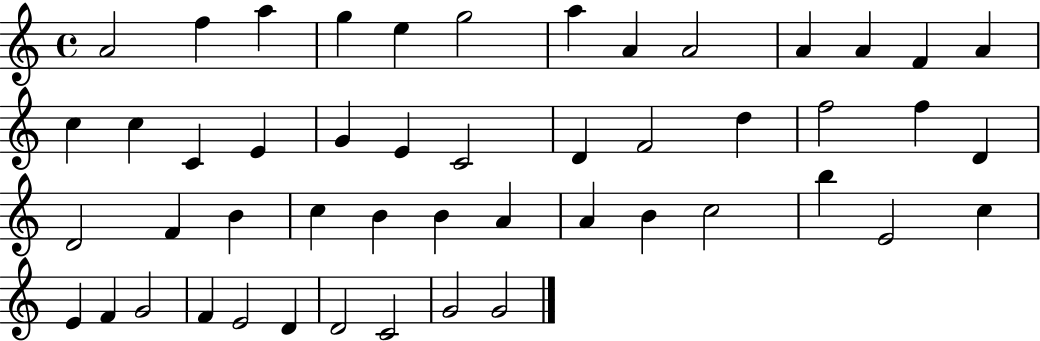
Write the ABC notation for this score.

X:1
T:
M:C
L:1/8
K:C
A4 f2 a2 | g2 e2 g4 | a2 A2 A4 | A2 A2 F2 A2 |
c2 c2 C2 E2 | G2 E2 C4 | D2 F4 d2 | f4 f2 D2 |
D4 F2 B2 | c2 B2 B2 A2 | A2 B2 c4 | b2 E4 c2 |
E2 F2 G4 | F2 E4 D2 | D4 C4 | G4 G4 |]